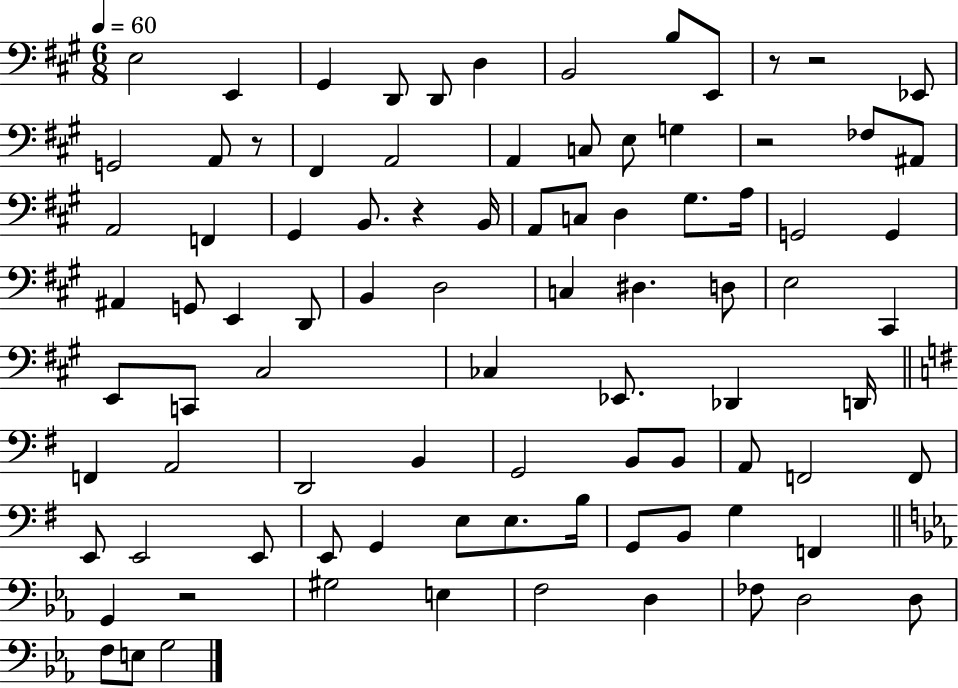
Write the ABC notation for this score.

X:1
T:
M:6/8
L:1/8
Q:1/4=60
K:A clef=bass
E,4 E,,2 | G,,2 D,, D,, D,2 | B,,4 B, E,, | z z4 _E,, |
=G,,4 A,, z | F,,2 A,,4 | A,,2 =C, E, =G,2 | z4 _F, ^A,, |
A,,4 =F,,2 | G,,2 B,,3/2 z2 B,,/2 | A,, =C, D,2 G,3/2 A,/2 | =G,,4 =G,,2 |
^A,,2 =G,, E,,2 D,, | B,,2 D,4 | =C,2 ^D,3 =D, | E,4 C,,2 |
E,, =C,, ^C,4 | _C,2 _E,,3/2 _D,,2 =D,,/2 ||
K:G clef=bass
=F,,2 A,,4 | D,,4 B,,2 | G,,4 B,, B,, | A,, =F,,4 =F,, |
E,, E,,4 E,, | E,, G,,2 E, E,3/2 B,/2 | G,, B,, G,2 =F,,2 ||
K:Cm clef=bass
G,,2 z4 | ^G,4 =E,2 | F,4 D,2 | _F, D,4 D, |
F, =E, G,4 |]